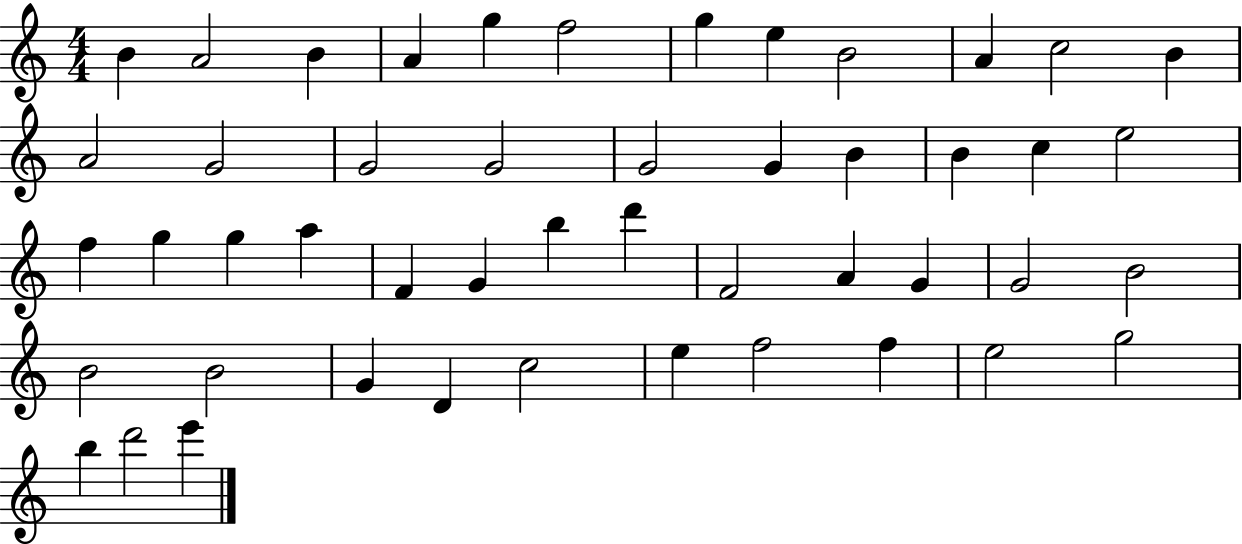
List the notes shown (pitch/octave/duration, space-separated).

B4/q A4/h B4/q A4/q G5/q F5/h G5/q E5/q B4/h A4/q C5/h B4/q A4/h G4/h G4/h G4/h G4/h G4/q B4/q B4/q C5/q E5/h F5/q G5/q G5/q A5/q F4/q G4/q B5/q D6/q F4/h A4/q G4/q G4/h B4/h B4/h B4/h G4/q D4/q C5/h E5/q F5/h F5/q E5/h G5/h B5/q D6/h E6/q